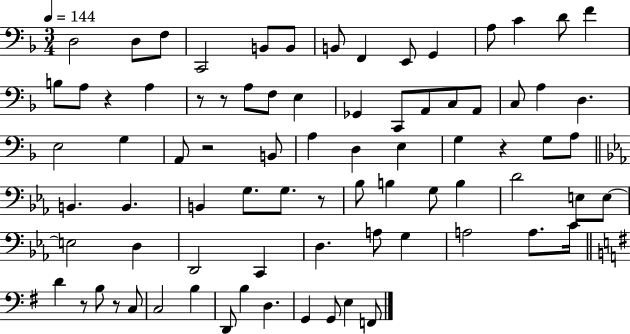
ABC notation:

X:1
T:
M:3/4
L:1/8
Q:1/4=144
K:F clef=bass
D,4 D, F, | C,,4 =B,, =B,, | =B,, F,,2 E,, G,,2 | A, C2 D F2 |
=B, A, z2 A,2 | z z A, F, E,2 | _G,,2 C,, A,, C, A,, | C, A,2 D,3 |
E,4 G,2 | A,, z4 =B,, | A,2 D,2 E,2 | G,2 z2 G, A, ||
K:Eb clef=bass
=B,,3 =B,,3 | =B,,2 G,3/2 G,3/2 z | B, =B,2 G, =B,2 | D4 =E, =E,- |
=E,4 D,2 | D,,4 C,,2 | D,3 =A, G,2 | =A,4 =A,3/2 C/2 ||
K:G clef=bass
D2 z B, z C, | C,4 B,2 | D,, B,2 D,3 | G,,2 G,, E,2 =F,, |]